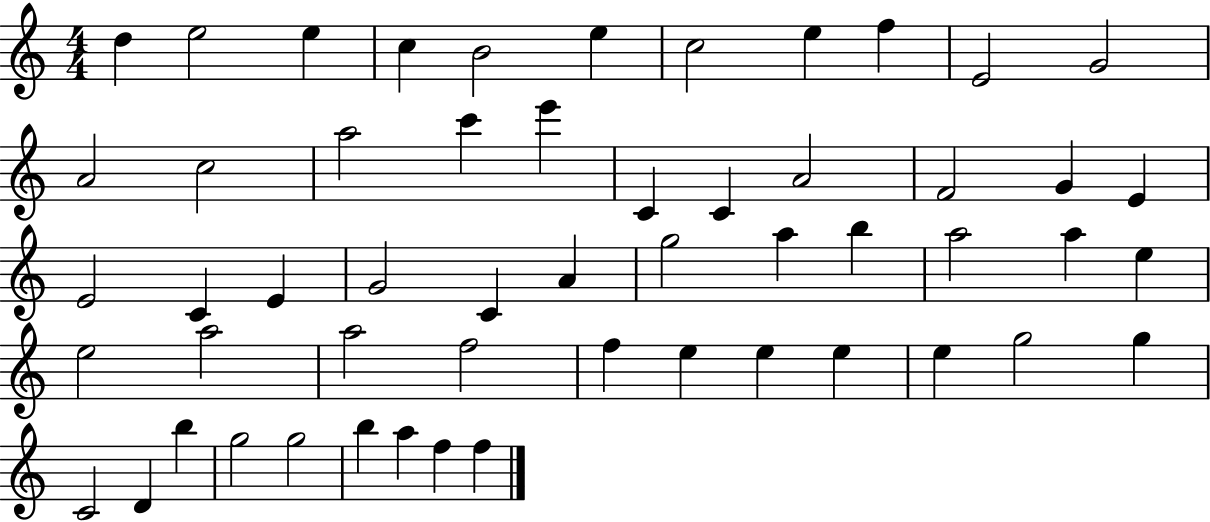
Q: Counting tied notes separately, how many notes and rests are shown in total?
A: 54